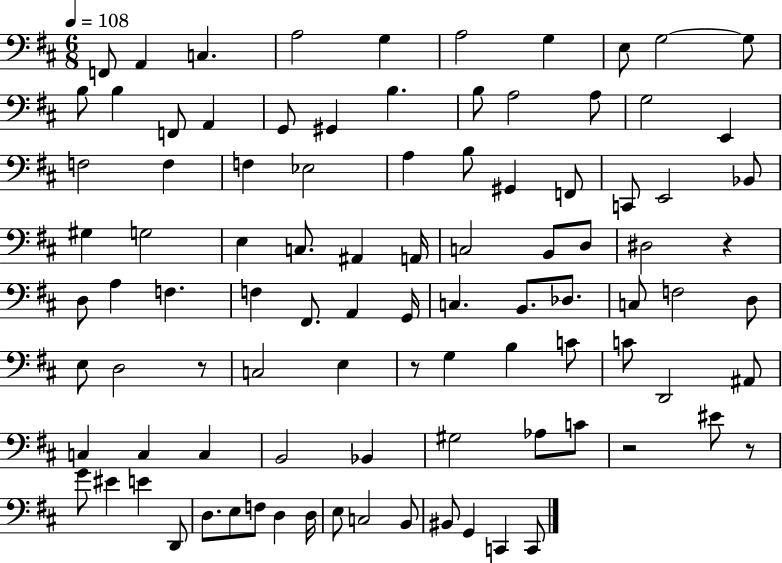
F2/e A2/q C3/q. A3/h G3/q A3/h G3/q E3/e G3/h G3/e B3/e B3/q F2/e A2/q G2/e G#2/q B3/q. B3/e A3/h A3/e G3/h E2/q F3/h F3/q F3/q Eb3/h A3/q B3/e G#2/q F2/e C2/e E2/h Bb2/e G#3/q G3/h E3/q C3/e. A#2/q A2/s C3/h B2/e D3/e D#3/h R/q D3/e A3/q F3/q. F3/q F#2/e. A2/q G2/s C3/q. B2/e. Db3/e. C3/e F3/h D3/e E3/e D3/h R/e C3/h E3/q R/e G3/q B3/q C4/e C4/e D2/h A#2/e C3/q C3/q C3/q B2/h Bb2/q G#3/h Ab3/e C4/e R/h E#4/e R/e G4/e E#4/q E4/q D2/e D3/e. E3/e F3/e D3/q D3/s E3/e C3/h B2/e B#2/e G2/q C2/q C2/e